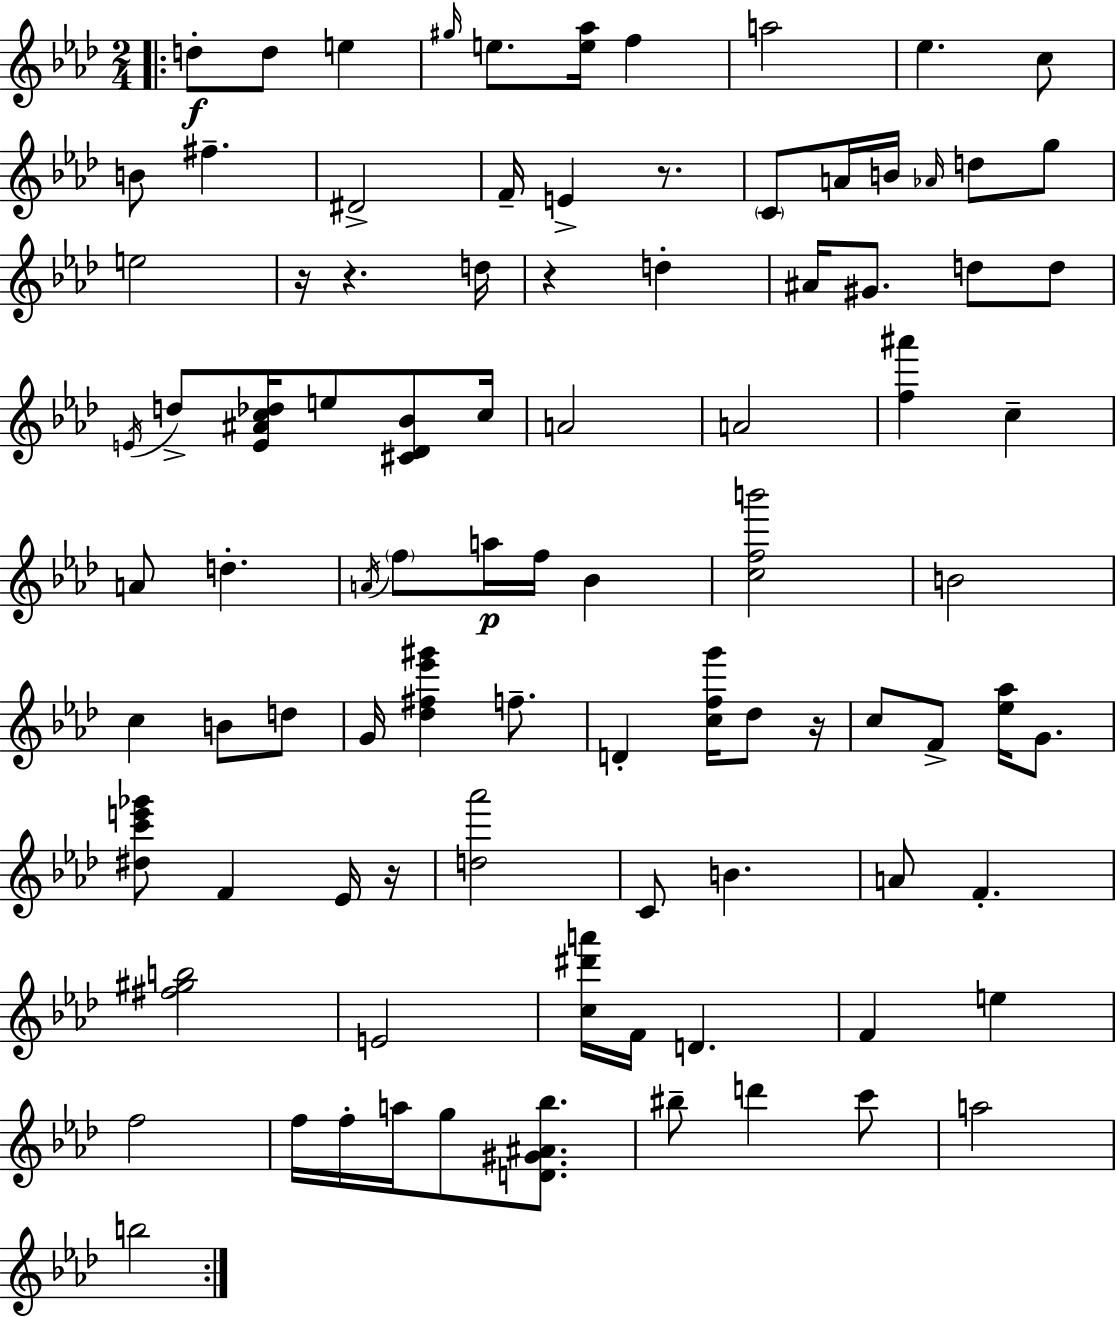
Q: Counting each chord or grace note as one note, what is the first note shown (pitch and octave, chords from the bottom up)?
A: D5